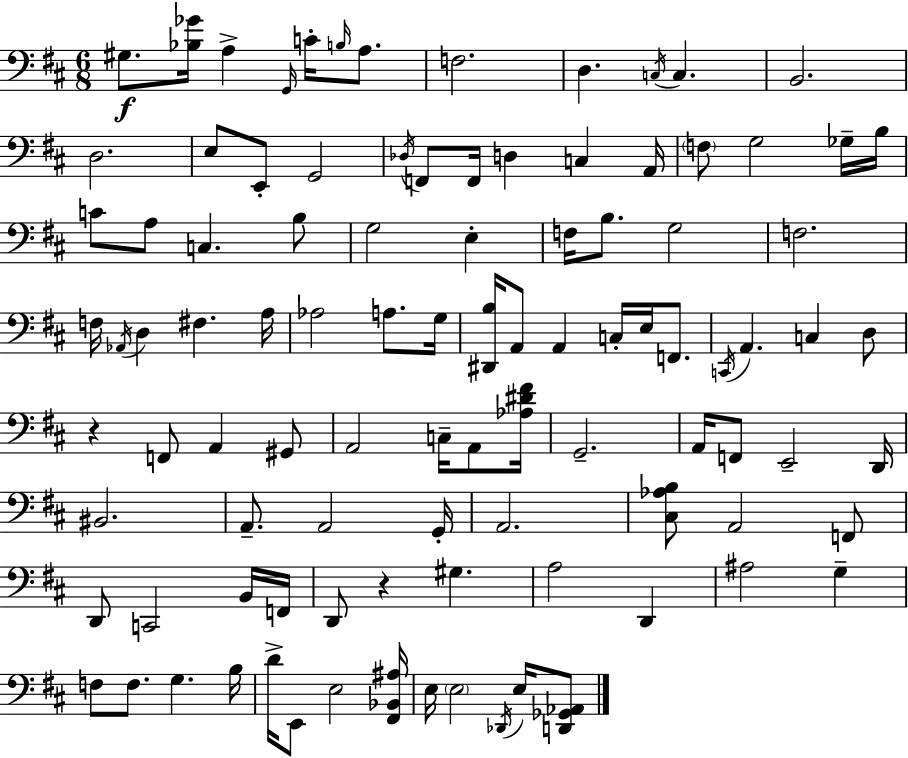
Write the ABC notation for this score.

X:1
T:
M:6/8
L:1/8
K:D clef=bass
!f!^G,3/2 [_B,_G]/2 !accent!A,2 {=G,,/2} .=C/2 {=B,/2} A,3/2 | =F,6 | D,3 {/=C,/2} =C,3 | B,,6 |
D,6 | E, .E,, G,,4 | {/_D,/2} =F,, =F,,/2 =D,2 =C,2 A,,/2 | =F, G,4 !tenuto!_G,/2 B,/2 |
=C A, =C,3 B, | G,4 .E,2 | =F,/2 B,3/2 G,4 | =F,6 |
=F,/2 {/_A,,/2} D,2 ^F,3 =A,/2 | _A,4 =A,3/2 G,/2 | [^D,,B,]/2 A,, A,,2 .=C,/2 E,/2 =F,,3/2 | {/=C,,/2} A,,3 =C,2 D, |
z2 =F,, A,,2 ^G,, | A,,4 !tenuto!=C,/2 A,, [_A,^DF]/2 | !tenuto!G,,6 | A,,/2 =F,, !tenuto!E,,4 D,,/2 |
^B,,6 | !tenuto!A,,3/2 A,,4 .G,,/2 | A,,6 | [C,_A,B,] =A,,4 =F,, |
D,, =C,,4 B,,/2 =F,,/2 | D,, z2 ^G,3 | A,4 D,,2 | ^A,4 !tenuto!G,2 |
=F, =F,3/2 G,3 B,/2 | !accent!D/2 E,, E,4 [F,,_B,,^A,]/2 | E,/2 E,4 {/_D,,/2} E,/2 [=D,,_G,,_A,,] |]